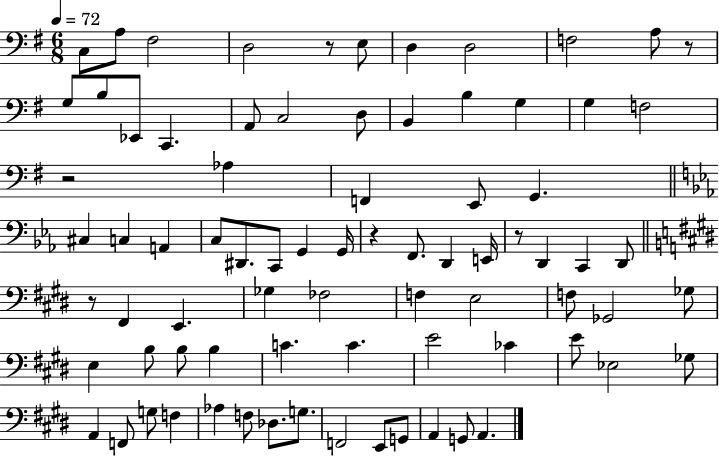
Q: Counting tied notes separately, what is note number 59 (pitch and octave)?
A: Gb3